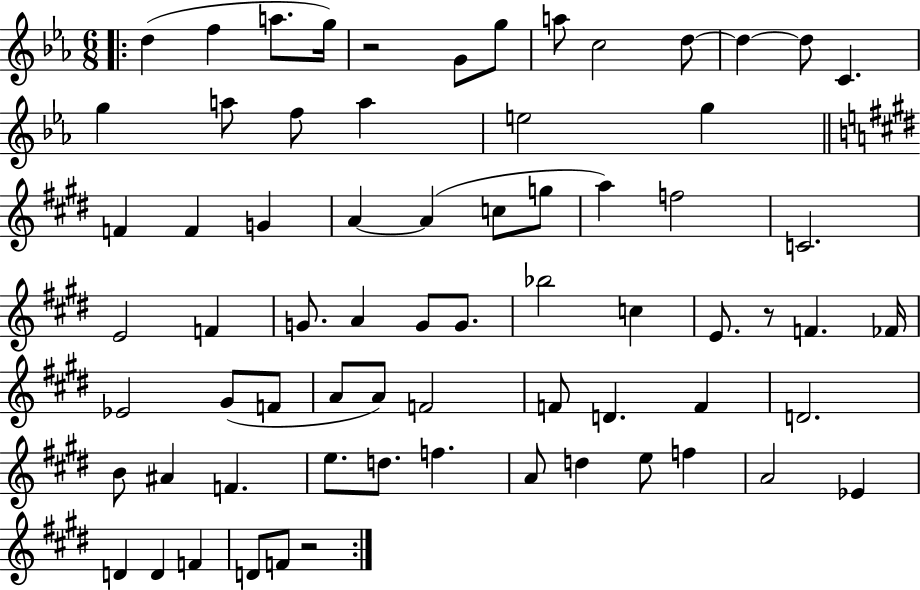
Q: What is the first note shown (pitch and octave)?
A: D5